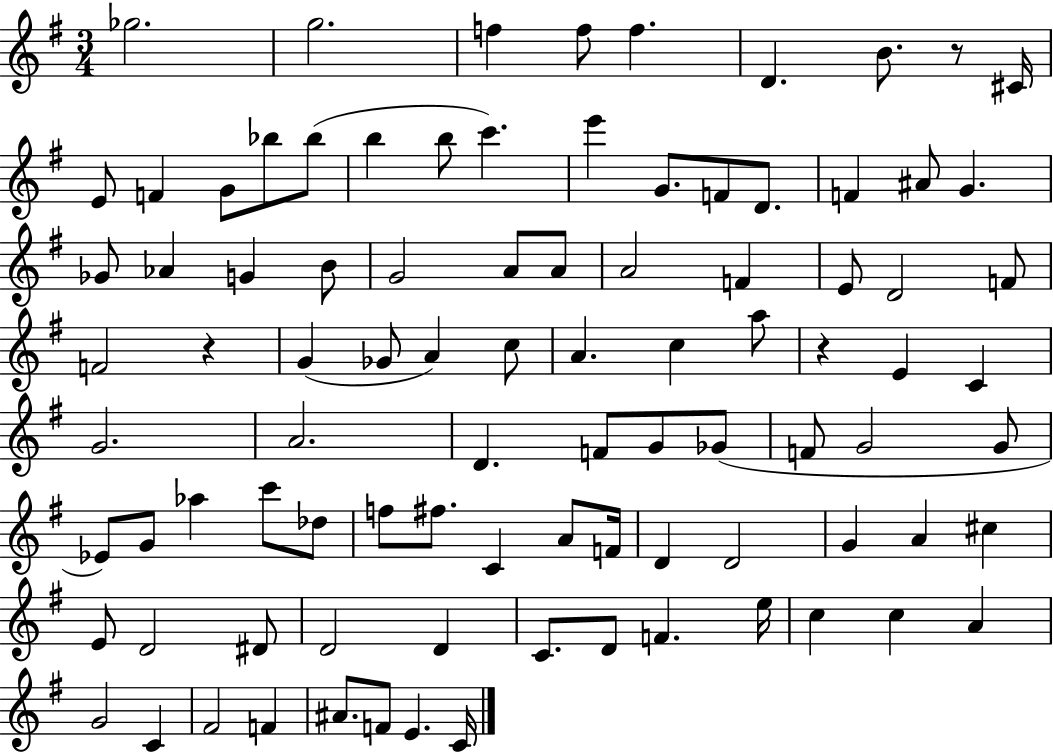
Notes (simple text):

Gb5/h. G5/h. F5/q F5/e F5/q. D4/q. B4/e. R/e C#4/s E4/e F4/q G4/e Bb5/e Bb5/e B5/q B5/e C6/q. E6/q G4/e. F4/e D4/e. F4/q A#4/e G4/q. Gb4/e Ab4/q G4/q B4/e G4/h A4/e A4/e A4/h F4/q E4/e D4/h F4/e F4/h R/q G4/q Gb4/e A4/q C5/e A4/q. C5/q A5/e R/q E4/q C4/q G4/h. A4/h. D4/q. F4/e G4/e Gb4/e F4/e G4/h G4/e Eb4/e G4/e Ab5/q C6/e Db5/e F5/e F#5/e. C4/q A4/e F4/s D4/q D4/h G4/q A4/q C#5/q E4/e D4/h D#4/e D4/h D4/q C4/e. D4/e F4/q. E5/s C5/q C5/q A4/q G4/h C4/q F#4/h F4/q A#4/e. F4/e E4/q. C4/s